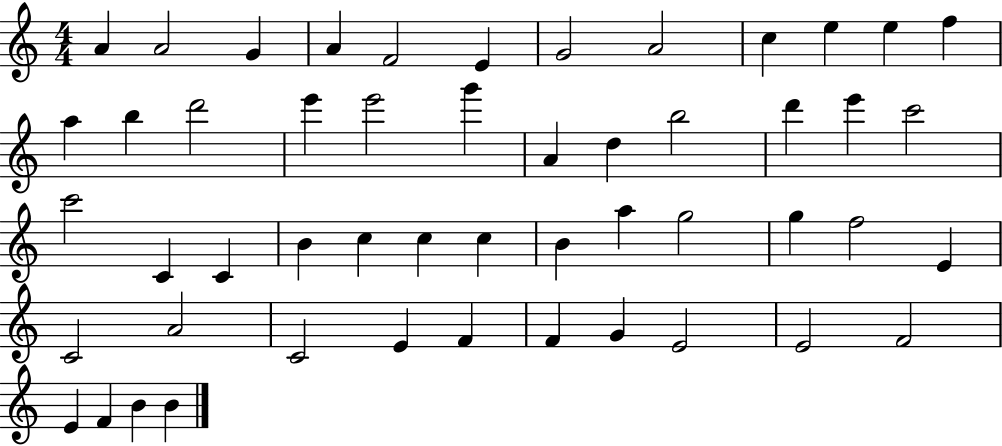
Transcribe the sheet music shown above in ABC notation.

X:1
T:
M:4/4
L:1/8
K:C
A2 A4 G2 | A2 F4 E2 | G4 A4 | c2 e2 e2 f2 |
a2 b2 d'4 | e'2 e'4 g'2 | A2 d2 b4 | d'2 e'2 c'4 |
c'4 C2 C2 | B2 c2 c2 c2 | B2 a2 g4 | g2 f4 E2 |
C4 A4 | C4 E2 F2 | F2 G2 E4 | E4 F4 |
E2 F2 B2 B2 |]